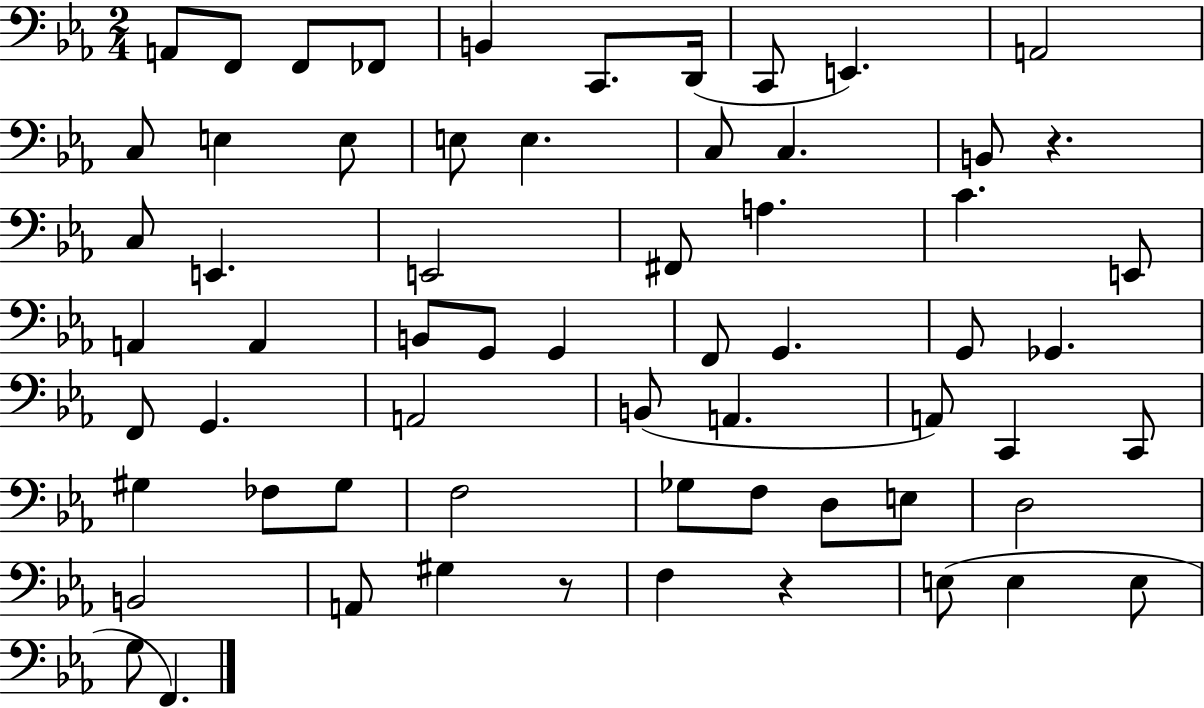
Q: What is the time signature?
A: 2/4